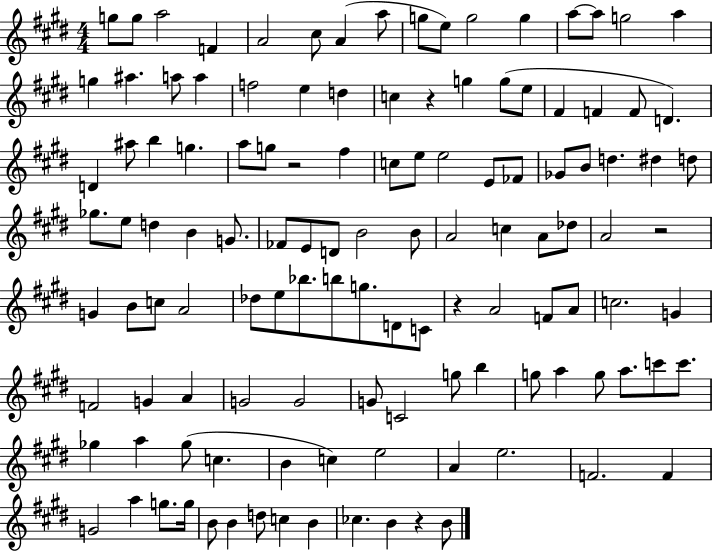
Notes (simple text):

G5/e G5/e A5/h F4/q A4/h C#5/e A4/q A5/e G5/e E5/e G5/h G5/q A5/e A5/e G5/h A5/q G5/q A#5/q. A5/e A5/q F5/h E5/q D5/q C5/q R/q G5/q G5/e E5/e F#4/q F4/q F4/e D4/q. D4/q A#5/e B5/q G5/q. A5/e G5/e R/h F#5/q C5/e E5/e E5/h E4/e Fb4/e Gb4/e B4/e D5/q. D#5/q D5/e Gb5/e. E5/e D5/q B4/q G4/e. Fb4/e E4/e D4/e B4/h B4/e A4/h C5/q A4/e Db5/e A4/h R/h G4/q B4/e C5/e A4/h Db5/e E5/e Bb5/e. B5/e G5/e. D4/e C4/e R/q A4/h F4/e A4/e C5/h. G4/q F4/h G4/q A4/q G4/h G4/h G4/e C4/h G5/e B5/q G5/e A5/q G5/e A5/e. C6/e C6/e. Gb5/q A5/q Gb5/e C5/q. B4/q C5/q E5/h A4/q E5/h. F4/h. F4/q G4/h A5/q G5/e. G5/s B4/e B4/q D5/e C5/q B4/q Cb5/q. B4/q R/q B4/e